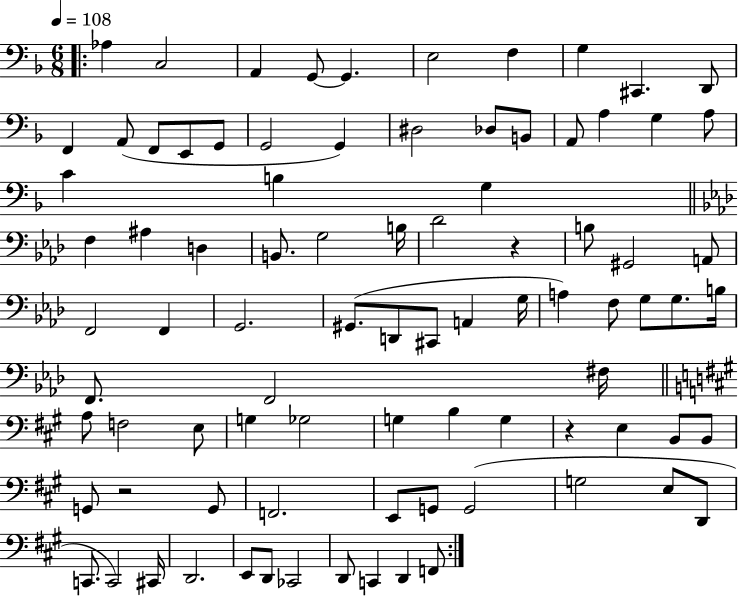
{
  \clef bass
  \numericTimeSignature
  \time 6/8
  \key f \major
  \tempo 4 = 108
  \repeat volta 2 { \bar ".|:" aes4 c2 | a,4 g,8~ g,4. | e2 f4 | g4 cis,4. d,8 | \break f,4 a,8( f,8 e,8 g,8 | g,2 g,4) | dis2 des8 b,8 | a,8 a4 g4 a8 | \break c'4 b4 g4 | \bar "||" \break \key f \minor f4 ais4 d4 | b,8. g2 b16 | des'2 r4 | b8 gis,2 a,8 | \break f,2 f,4 | g,2. | gis,8.( d,8 cis,8 a,4 g16 | a4) f8 g8 g8. b16 | \break f,8. f,2 fis16 | \bar "||" \break \key a \major a8 f2 e8 | g4 ges2 | g4 b4 g4 | r4 e4 b,8 b,8 | \break g,8 r2 g,8 | f,2. | e,8 g,8 g,2( | g2 e8 d,8 | \break c,8. c,2) cis,16 | d,2. | e,8 d,8 ces,2 | d,8 c,4 d,4 f,8 | \break }
}